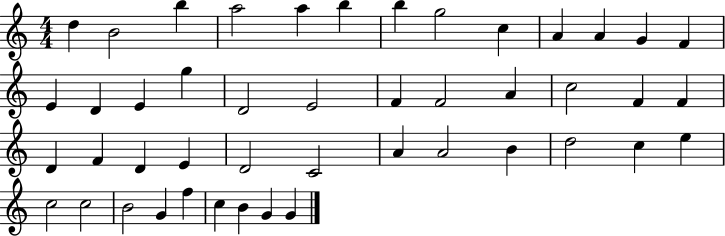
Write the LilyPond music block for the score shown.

{
  \clef treble
  \numericTimeSignature
  \time 4/4
  \key c \major
  d''4 b'2 b''4 | a''2 a''4 b''4 | b''4 g''2 c''4 | a'4 a'4 g'4 f'4 | \break e'4 d'4 e'4 g''4 | d'2 e'2 | f'4 f'2 a'4 | c''2 f'4 f'4 | \break d'4 f'4 d'4 e'4 | d'2 c'2 | a'4 a'2 b'4 | d''2 c''4 e''4 | \break c''2 c''2 | b'2 g'4 f''4 | c''4 b'4 g'4 g'4 | \bar "|."
}